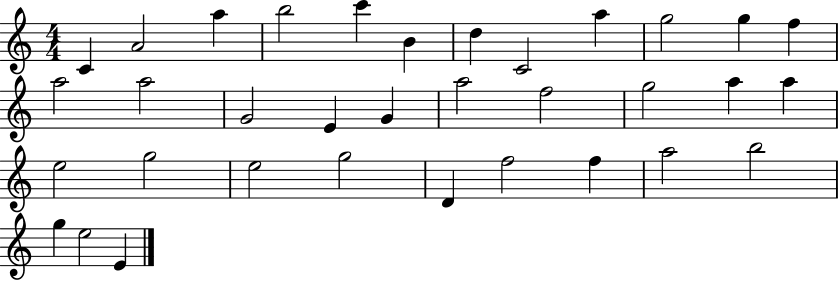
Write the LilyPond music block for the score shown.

{
  \clef treble
  \numericTimeSignature
  \time 4/4
  \key c \major
  c'4 a'2 a''4 | b''2 c'''4 b'4 | d''4 c'2 a''4 | g''2 g''4 f''4 | \break a''2 a''2 | g'2 e'4 g'4 | a''2 f''2 | g''2 a''4 a''4 | \break e''2 g''2 | e''2 g''2 | d'4 f''2 f''4 | a''2 b''2 | \break g''4 e''2 e'4 | \bar "|."
}